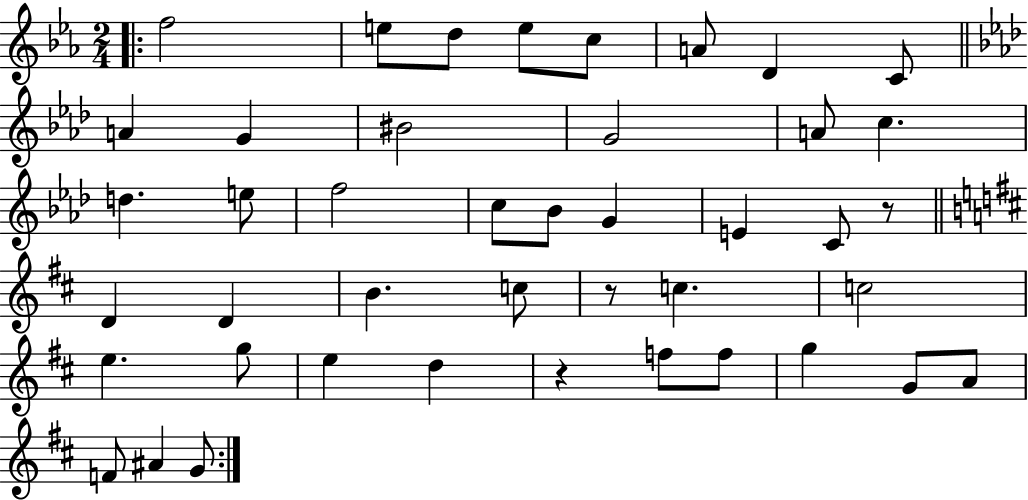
F5/h E5/e D5/e E5/e C5/e A4/e D4/q C4/e A4/q G4/q B#4/h G4/h A4/e C5/q. D5/q. E5/e F5/h C5/e Bb4/e G4/q E4/q C4/e R/e D4/q D4/q B4/q. C5/e R/e C5/q. C5/h E5/q. G5/e E5/q D5/q R/q F5/e F5/e G5/q G4/e A4/e F4/e A#4/q G4/e